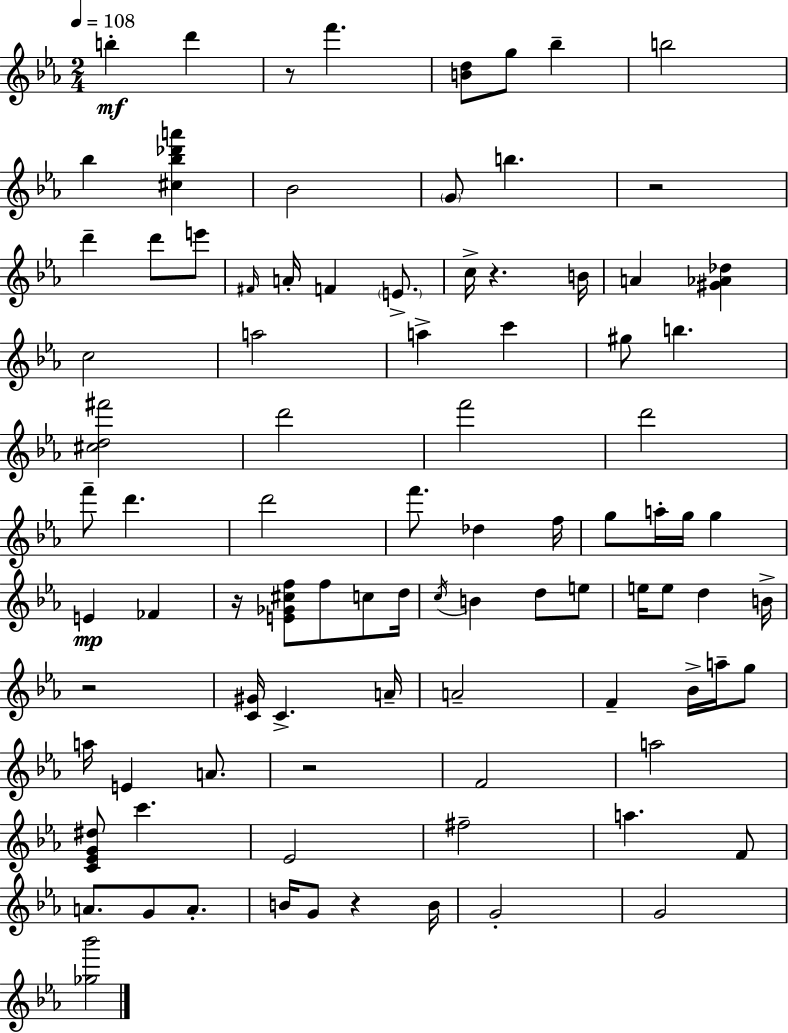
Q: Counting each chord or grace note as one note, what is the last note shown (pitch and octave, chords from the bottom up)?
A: [Gb5,Bb6]